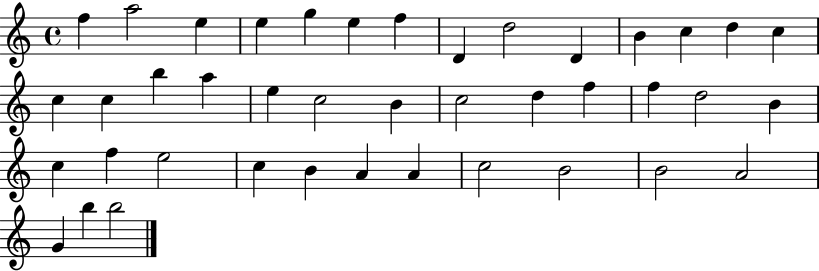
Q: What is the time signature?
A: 4/4